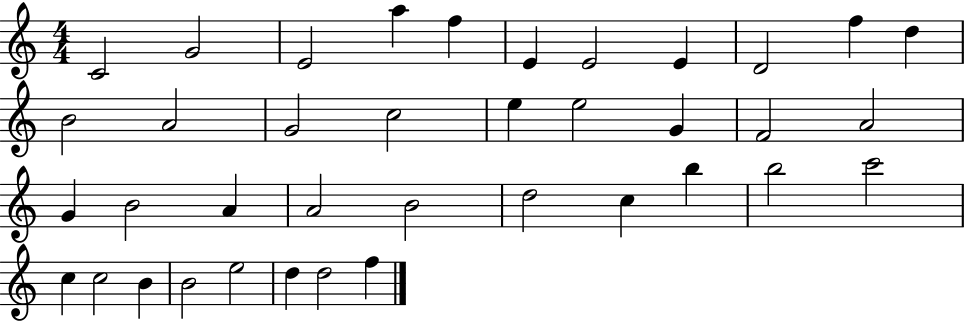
C4/h G4/h E4/h A5/q F5/q E4/q E4/h E4/q D4/h F5/q D5/q B4/h A4/h G4/h C5/h E5/q E5/h G4/q F4/h A4/h G4/q B4/h A4/q A4/h B4/h D5/h C5/q B5/q B5/h C6/h C5/q C5/h B4/q B4/h E5/h D5/q D5/h F5/q